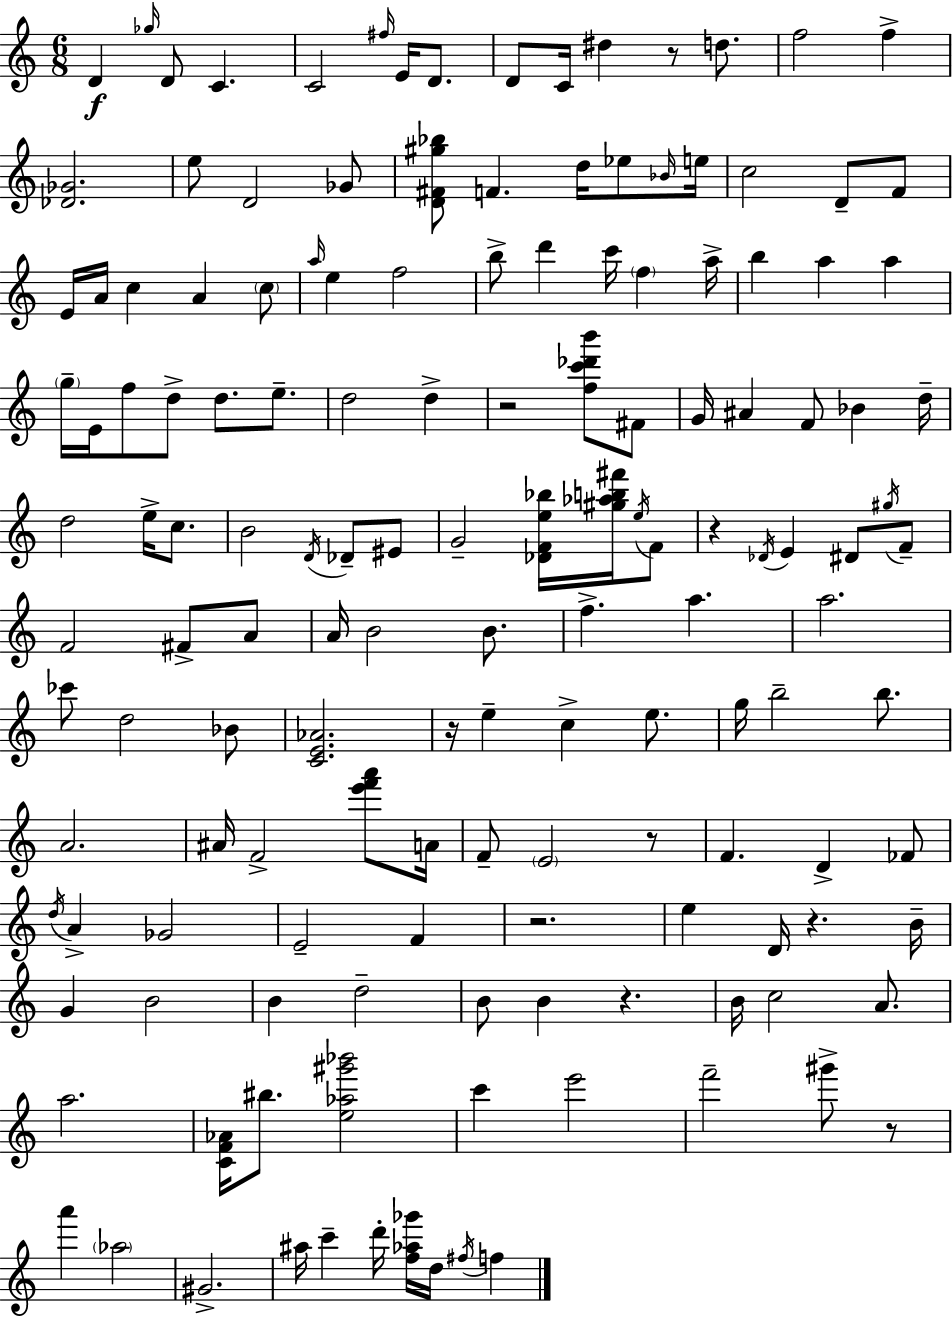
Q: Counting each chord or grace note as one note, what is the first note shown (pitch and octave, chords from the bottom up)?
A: D4